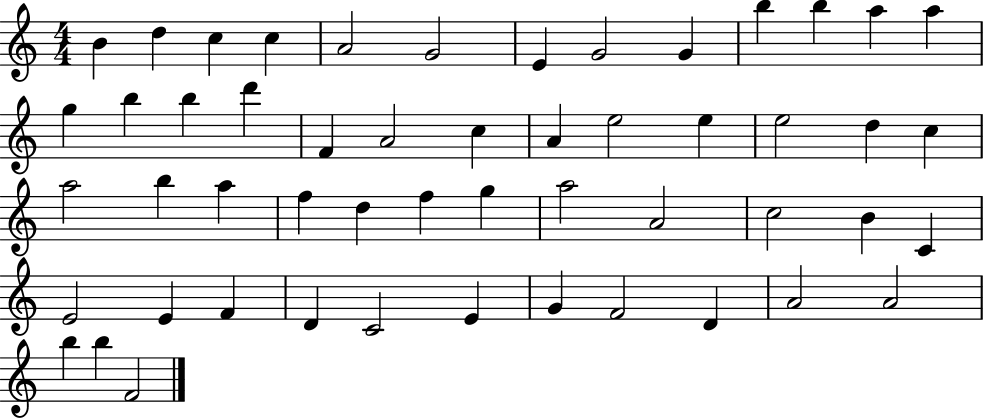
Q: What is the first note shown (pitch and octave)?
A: B4